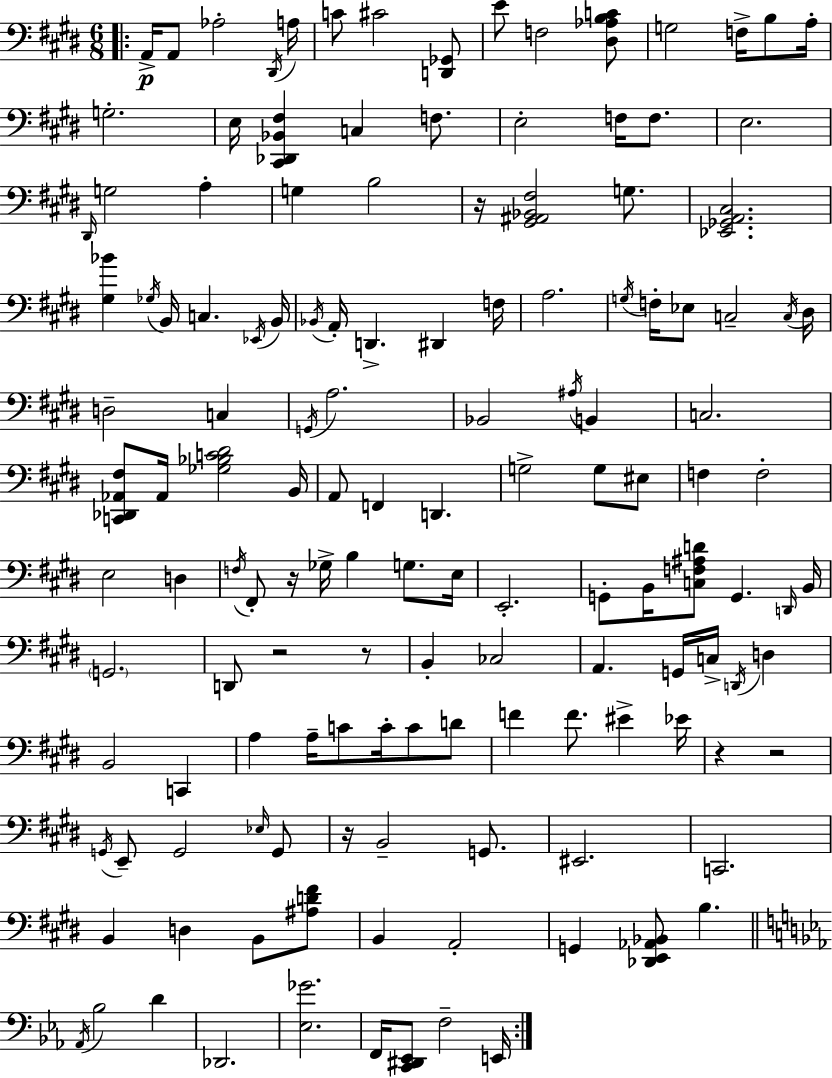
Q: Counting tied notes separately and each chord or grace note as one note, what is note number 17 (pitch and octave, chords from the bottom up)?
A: E3